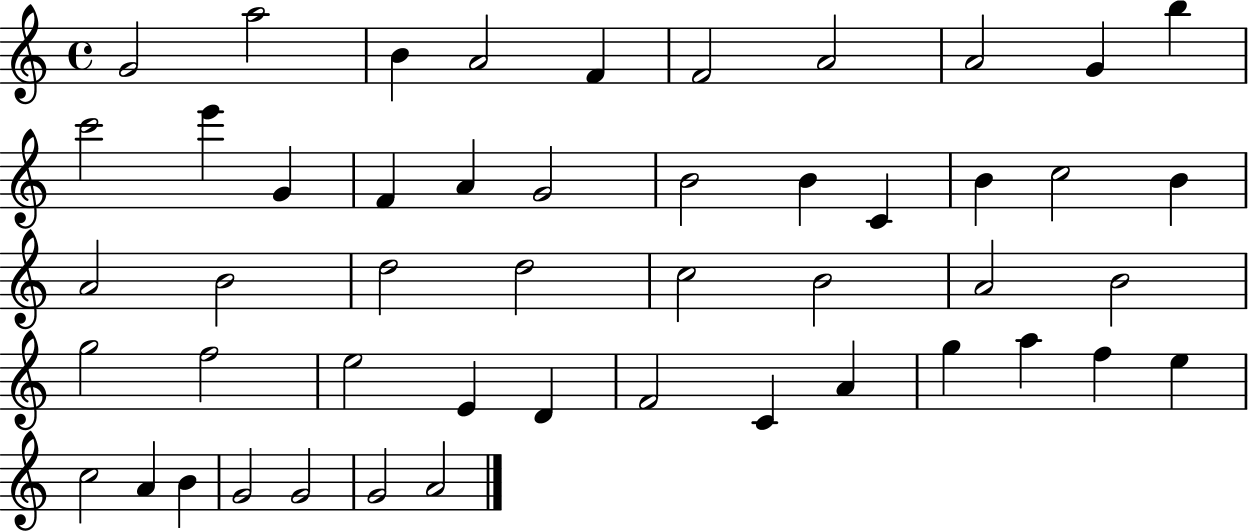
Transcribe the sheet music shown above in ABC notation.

X:1
T:
M:C
L:1/8
K:C
G4 a4 | B2 A4 F2 | F4 A4 | A4 G2 b2 |
c'4 e'2 G2 | F2 A2 G4 | B4 B2 C2 | B2 c4 B2 |
A4 B4 | d4 d4 | c4 B4 | A4 B4 |
g4 f4 | e4 E2 D2 | F4 C2 A2 | g2 a2 f2 e2 |
c4 A2 B2 | G4 G4 | G4 A4 |]